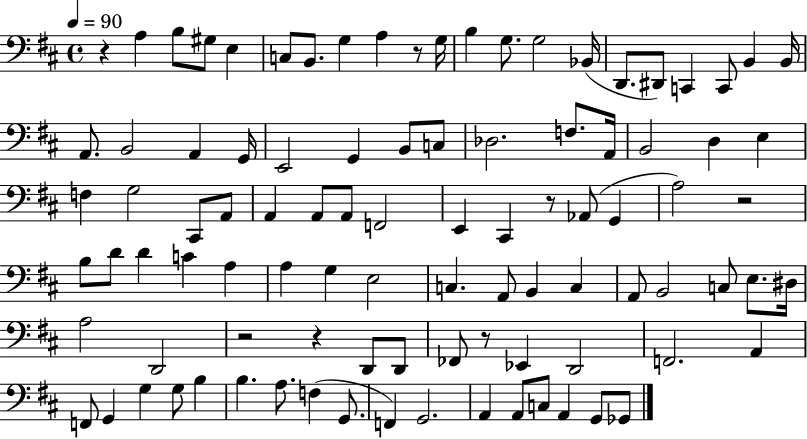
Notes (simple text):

R/q A3/q B3/e G#3/e E3/q C3/e B2/e. G3/q A3/q R/e G3/s B3/q G3/e. G3/h Bb2/s D2/e. D#2/e C2/q C2/e B2/q B2/s A2/e. B2/h A2/q G2/s E2/h G2/q B2/e C3/e Db3/h. F3/e. A2/s B2/h D3/q E3/q F3/q G3/h C#2/e A2/e A2/q A2/e A2/e F2/h E2/q C#2/q R/e Ab2/e G2/q A3/h R/h B3/e D4/e D4/q C4/q A3/q A3/q G3/q E3/h C3/q. A2/e B2/q C3/q A2/e B2/h C3/e E3/e. D#3/s A3/h D2/h R/h R/q D2/e D2/e Fb2/e R/e Eb2/q D2/h F2/h. A2/q F2/e G2/q G3/q G3/e B3/q B3/q. A3/e. F3/q G2/e. F2/q G2/h. A2/q A2/e C3/e A2/q G2/e Gb2/e